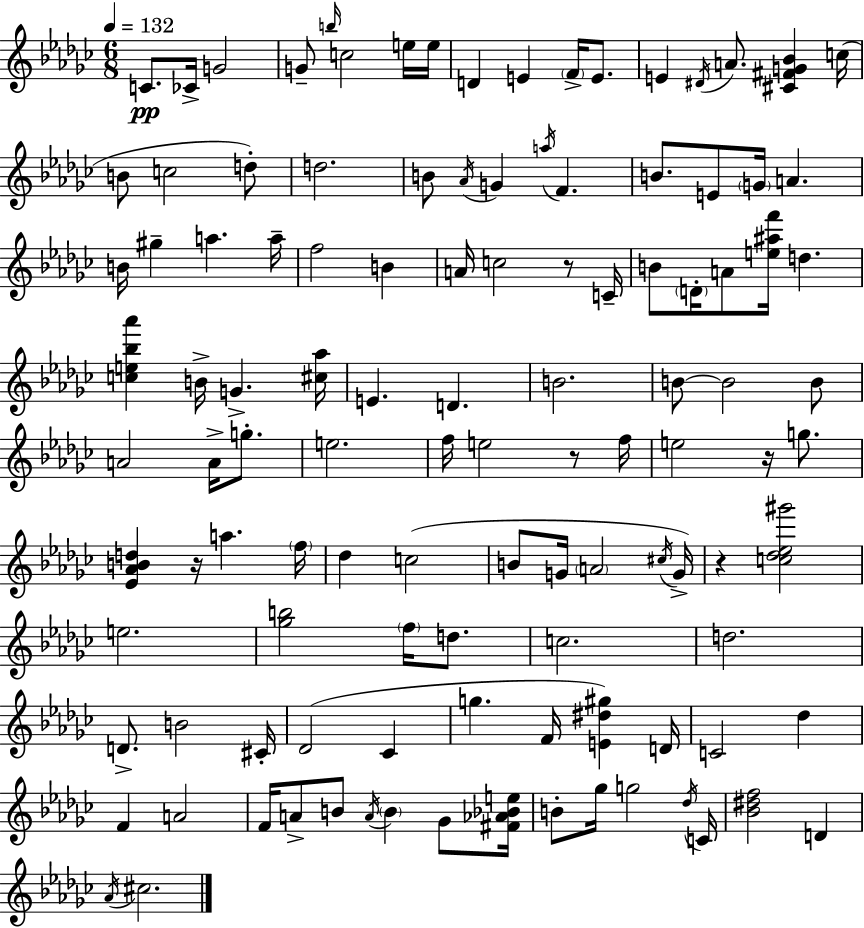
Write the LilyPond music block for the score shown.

{
  \clef treble
  \numericTimeSignature
  \time 6/8
  \key ees \minor
  \tempo 4 = 132
  c'8.\pp ces'16-> g'2 | g'8-- \grace { b''16 } c''2 e''16 e''16 | d'4 e'4 \parenthesize f'16-> e'8. | e'4 \acciaccatura { dis'16 } a'8. <cis' fis' g' bes'>4 c''16( | \break b'8 c''2 d''8-.) | d''2. | b'8 \acciaccatura { aes'16 } g'4 \acciaccatura { a''16 } f'4. | b'8. e'8 \parenthesize g'16 a'4. | \break b'16 gis''4-- a''4. a''16-- | f''2 b'4 | a'16 c''2 r8 c'16-- | b'8 \parenthesize d'16-. a'8 <e'' ais'' f'''>16 d''4. | \break <c'' e'' bes'' aes'''>4 b'16-> g'4.-> <cis'' aes''>16 | e'4. d'4. | b'2. | b'8~ b'2 b'8 | \break a'2 a'16-> g''8.-. | e''2. | f''16 e''2 r8 f''16 | e''2 r16 g''8. | \break <ees' aes' b' d''>4 r16 a''4. \parenthesize f''16 | des''4 c''2( | b'8 g'16 \parenthesize a'2 \acciaccatura { cis''16 }) g'16-> | r4 <c'' des'' ees'' gis'''>2 | \break e''2. | <ges'' b''>2 \parenthesize f''16 d''8. | c''2. | d''2. | \break d'8.-> b'2 cis'16-. | des'2( ces'4 | g''4. f'16 <e' dis'' gis''>4) d'16 | c'2 des''4 | \break f'4 a'2 | f'16 a'8-> b'8 \acciaccatura { a'16 } \parenthesize b'4 ges'8 <fis' aes' bes' e''>16 | b'8-. ges''16 g''2 \acciaccatura { des''16 } c'16 | <bes' dis'' f''>2 d'4 | \break \acciaccatura { aes'16 } cis''2. | \bar "|."
}